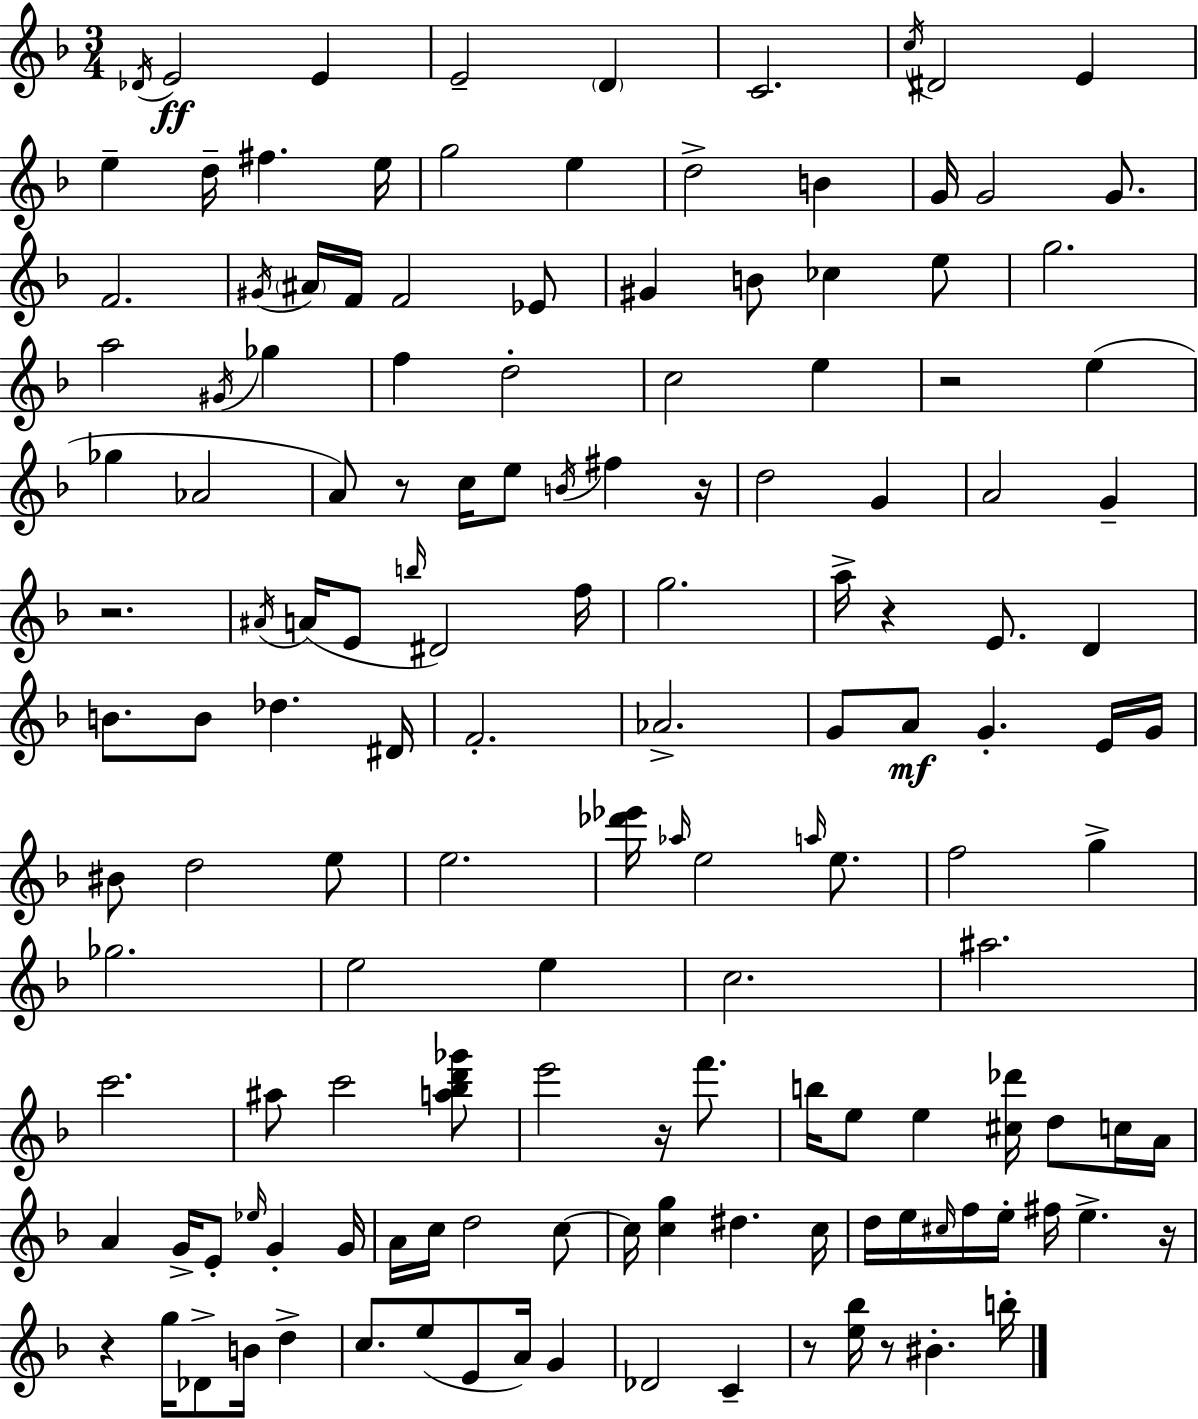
{Db4/s} E4/h E4/q E4/h D4/q C4/h. {C5/s} D#4/h E4/q E5/q D5/s F#5/q. E5/s G5/h E5/q D5/h B4/q G4/s G4/h G4/e. F4/h. {G#4/s} A#4/s F4/s F4/h Eb4/e G#4/q B4/e Cb5/q E5/e G5/h. A5/h {G#4/s} Gb5/q F5/q D5/h C5/h E5/q R/h E5/q Gb5/q Ab4/h A4/e R/e C5/s E5/e {B4/s} F#5/q R/s D5/h G4/q A4/h G4/q R/h. {A#4/s} A4/s E4/e {B5/s} D#4/h F5/s G5/h. A5/s R/q E4/e. D4/q B4/e. B4/e Db5/q. D#4/s F4/h. Ab4/h. G4/e A4/e G4/q. E4/s G4/s B#4/e D5/h E5/e E5/h. [Db6,Eb6]/s {Ab5/s} E5/h {A5/s} E5/e. F5/h G5/q Gb5/h. E5/h E5/q C5/h. A#5/h. C6/h. A#5/e C6/h [A5,Bb5,D6,Gb6]/e E6/h R/s F6/e. B5/s E5/e E5/q [C#5,Db6]/s D5/e C5/s A4/s A4/q G4/s E4/e {Eb5/s} G4/q G4/s A4/s C5/s D5/h C5/e C5/s [C5,G5]/q D#5/q. C5/s D5/s E5/s {C#5/s} F5/s E5/s F#5/s E5/q. R/s R/q G5/s Db4/e B4/s D5/q C5/e. E5/e E4/e A4/s G4/q Db4/h C4/q R/e [E5,Bb5]/s R/e B#4/q. B5/s